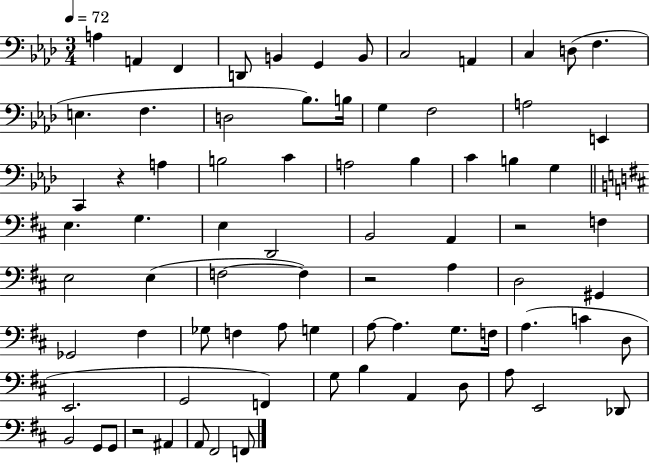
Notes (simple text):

A3/q A2/q F2/q D2/e B2/q G2/q B2/e C3/h A2/q C3/q D3/e F3/q. E3/q. F3/q. D3/h Bb3/e. B3/s G3/q F3/h A3/h E2/q C2/q R/q A3/q B3/h C4/q A3/h Bb3/q C4/q B3/q G3/q E3/q. G3/q. E3/q D2/h B2/h A2/q R/h F3/q E3/h E3/q F3/h F3/q R/h A3/q D3/h G#2/q Gb2/h F#3/q Gb3/e F3/q A3/e G3/q A3/e A3/q. G3/e. F3/s A3/q. C4/q D3/e E2/h. G2/h F2/q G3/e B3/q A2/q D3/e A3/e E2/h Db2/e B2/h G2/e G2/e R/h A#2/q A2/e F#2/h F2/e